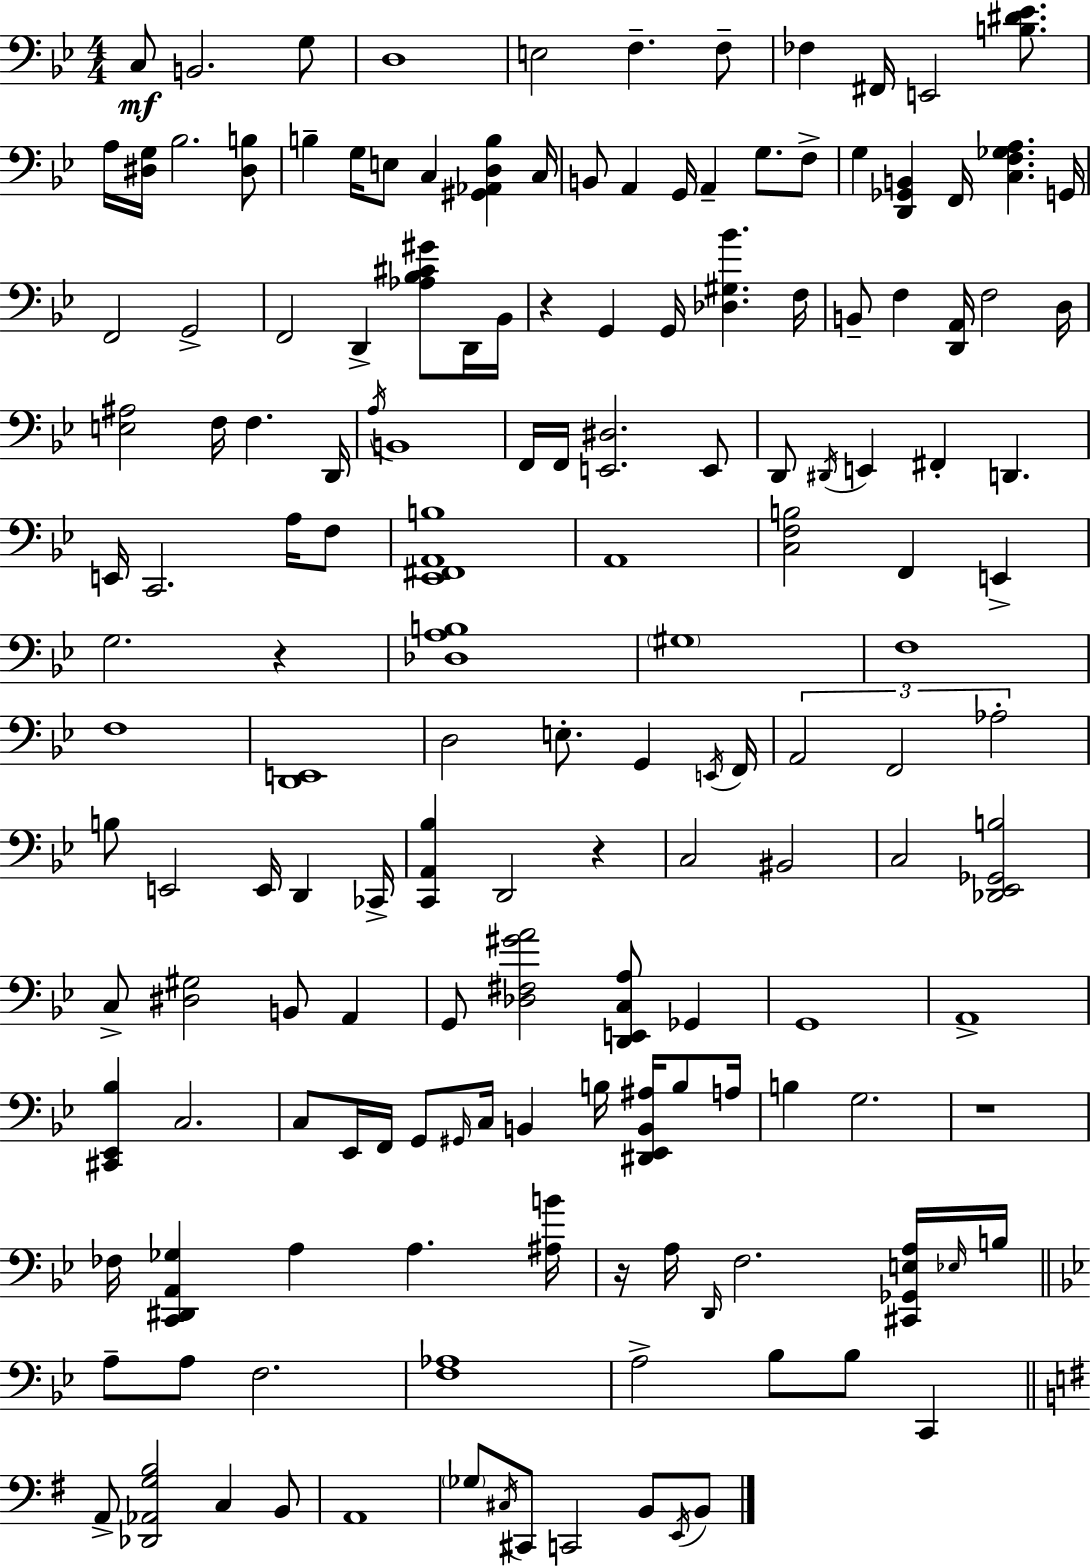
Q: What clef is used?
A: bass